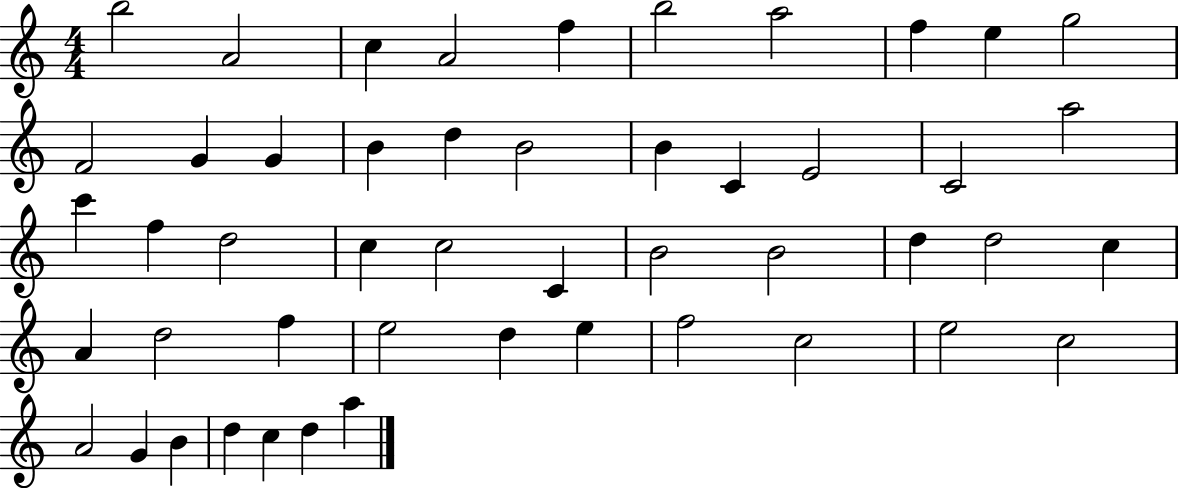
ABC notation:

X:1
T:
M:4/4
L:1/8
K:C
b4 A4 | c2 A4 f2 | b4 a4 | f2 e2 g4 |
F4 G2 G2 | B2 d2 B4 | B2 C2 E4 | C4 a4 |
c'2 f2 d4 | c2 c4 C2 | B4 B4 | d2 d4 c2 |
A2 d4 f2 | e4 d2 e2 | f4 c4 | e4 c4 |
A4 G2 B2 | d2 c2 d2 a2 |]